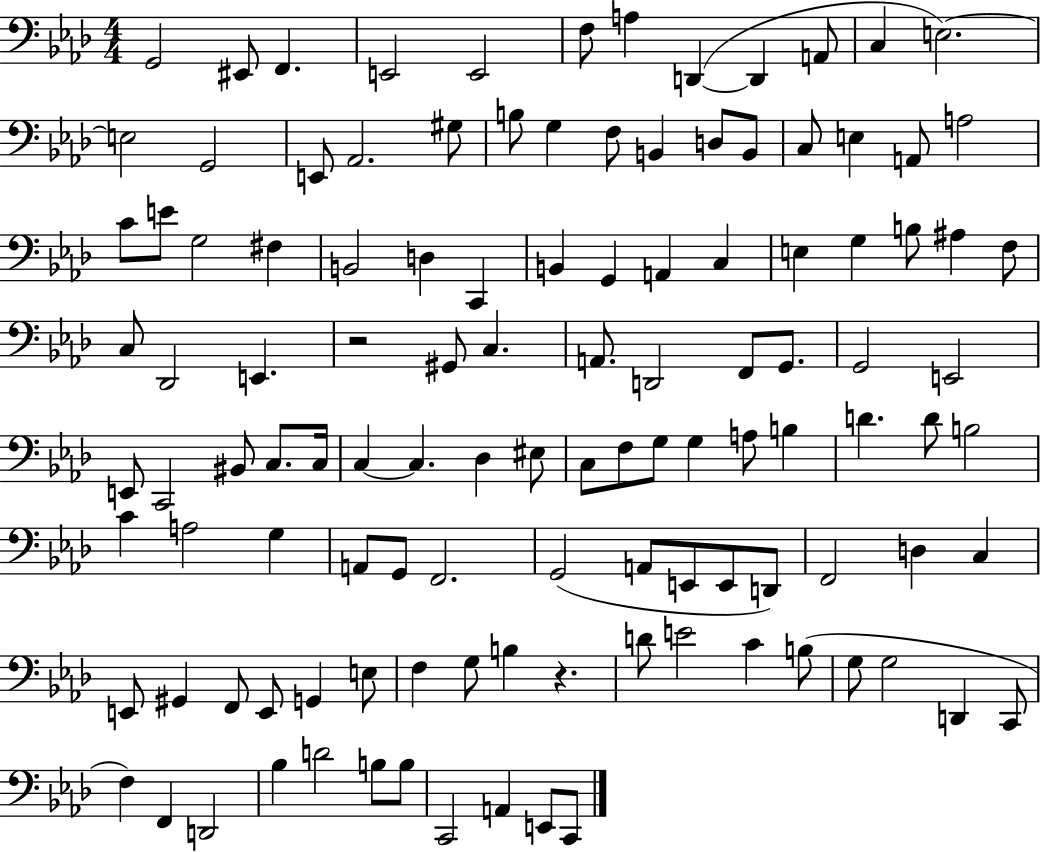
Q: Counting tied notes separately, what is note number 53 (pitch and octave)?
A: G2